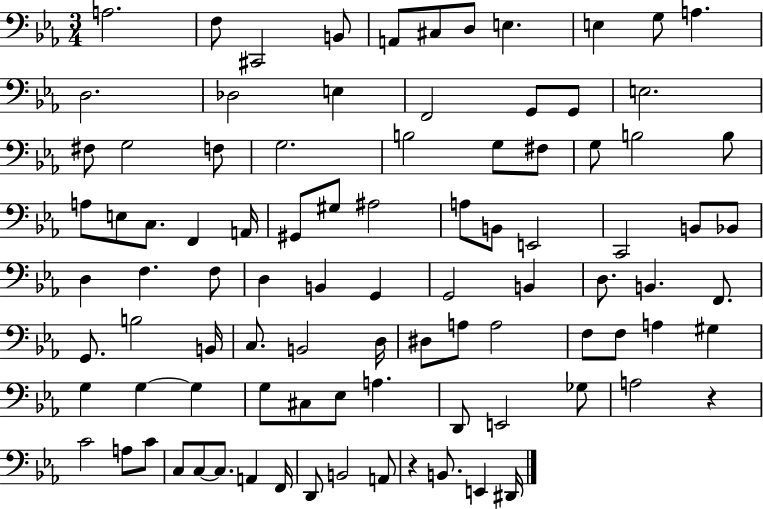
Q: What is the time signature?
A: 3/4